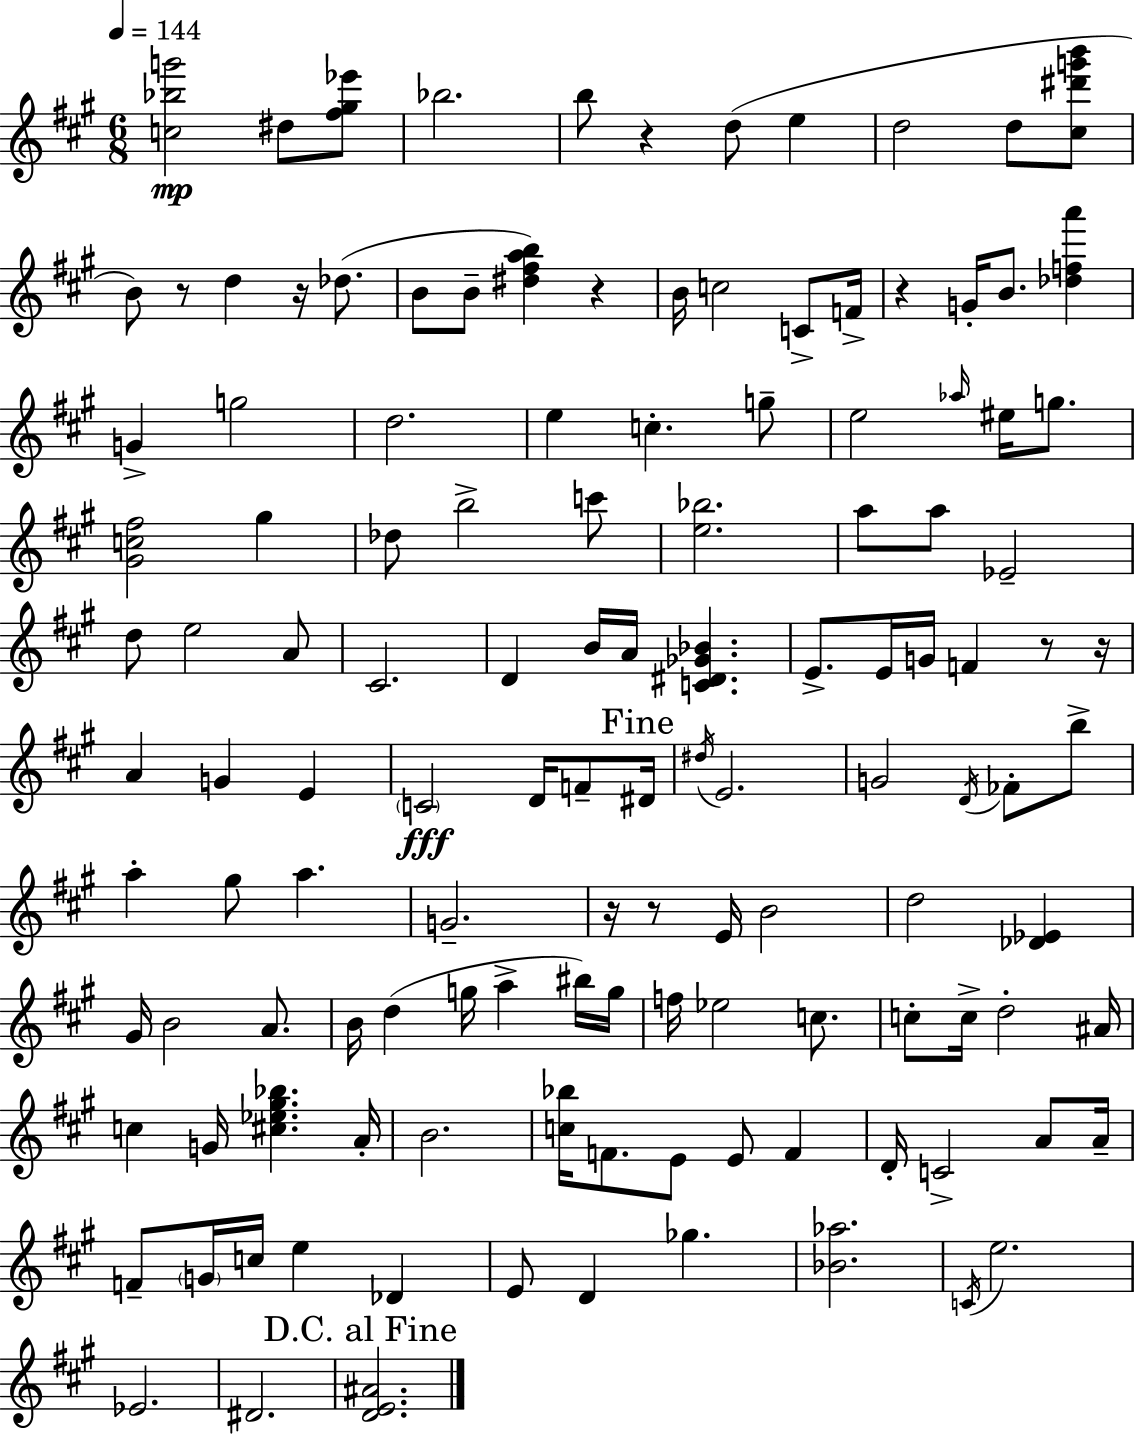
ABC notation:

X:1
T:
M:6/8
L:1/8
Q:1/4=144
K:A
!mp![=c_b=g']4 ^d [f^g_e'] | _b6 | b z2 (d e2 | d4 d [c^d'=g'b'] |
B) z d2 z/2 (_d3/2 | B !tenuto!B [^dfab]2) z2 | B/2 =c4 !accent!=C !accent!=F/2 | z2 .=G/2 B3/2 [_d=fa']2 |
!accent!=G2 =g4 | d6 | e2 .=c3 !tenuto!=g | e4 {_a/2} ^e/2 =g3/2 |
[G=cf]4 g2 | _d !accent!b4 =c' | [e_b]6 | a a !tenuto!_E4 |
d e4 A | C6 | D2 B/2 A/2 [=C^D_G_B]3 | !accent!E3/2 E/2 =G/2 =F2 z z/2 |
A2 =G2 E2 | !fff!=C4 D/2 !tenuto!=F ^D/2 "^Fine"| {/^d/2} E6 | =G4 {/D/2} ._F !accent!b |
.a2 g a3 | !tenuto!=G6 | z/2 z E/2 B4 | d4 [_D_E]2 |
G/2 B4 A3/2 | B/2 (d2 =g/2 !accent!a2 ^b/2) =g/2 | =f/2 _e4 =c3/2 | .=c !accent!=c/2 .d4 ^A/2 |
=c2 =G/2 [^c_e^g_b]3 .A/2 | B6 | [=c_b]/2 =F3/2 E E =F2 | .D/2 !accent!=C4 A !tenuto!A/2 |
!tenuto!=F =G/2 =c/2 e2 _D2 | E D2 _g3 | [_B_a]6 | {/=C/2} e6 |
_E6 | ^D6 | [DE^A]6 "^D.C. al Fine"|]